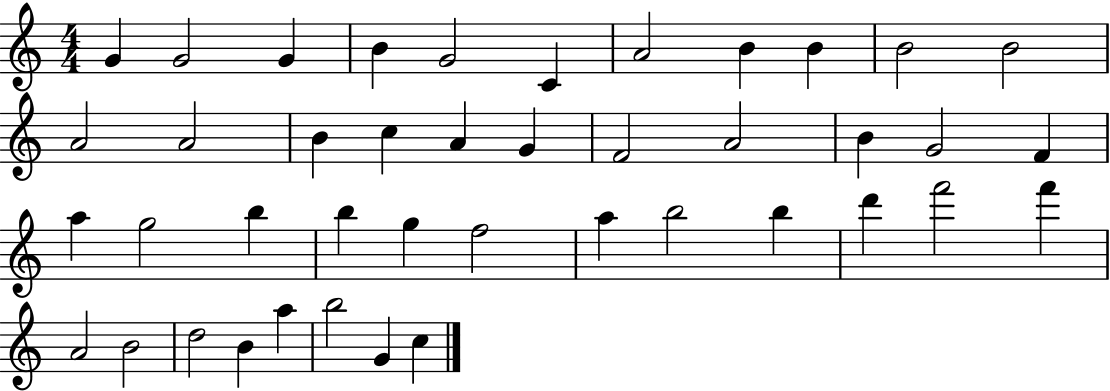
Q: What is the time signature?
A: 4/4